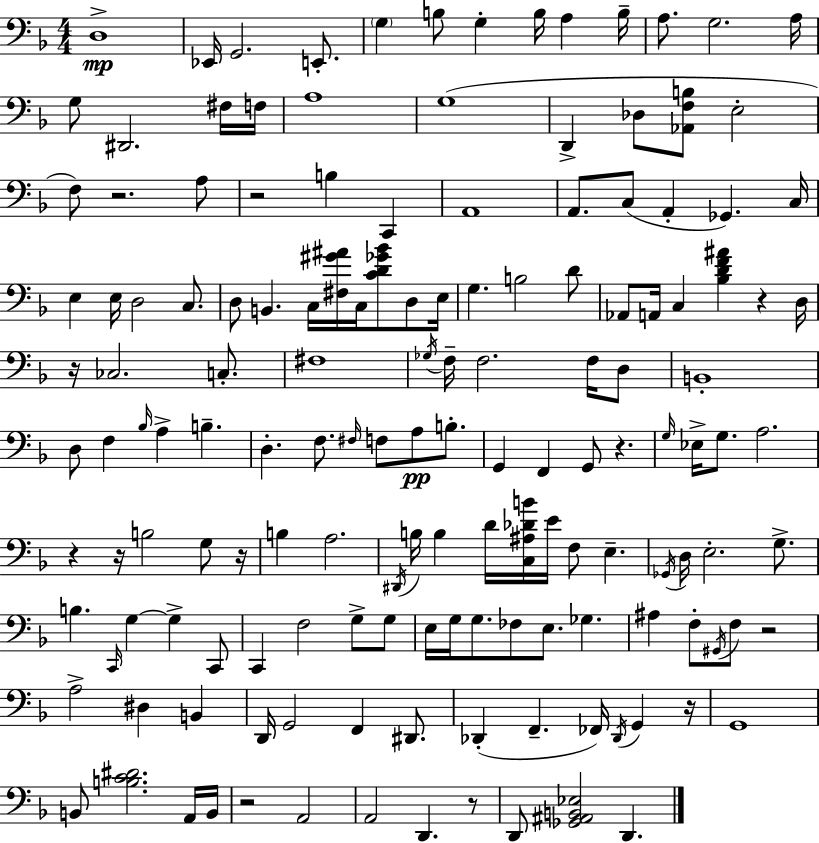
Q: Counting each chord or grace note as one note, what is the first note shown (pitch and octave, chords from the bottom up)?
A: D3